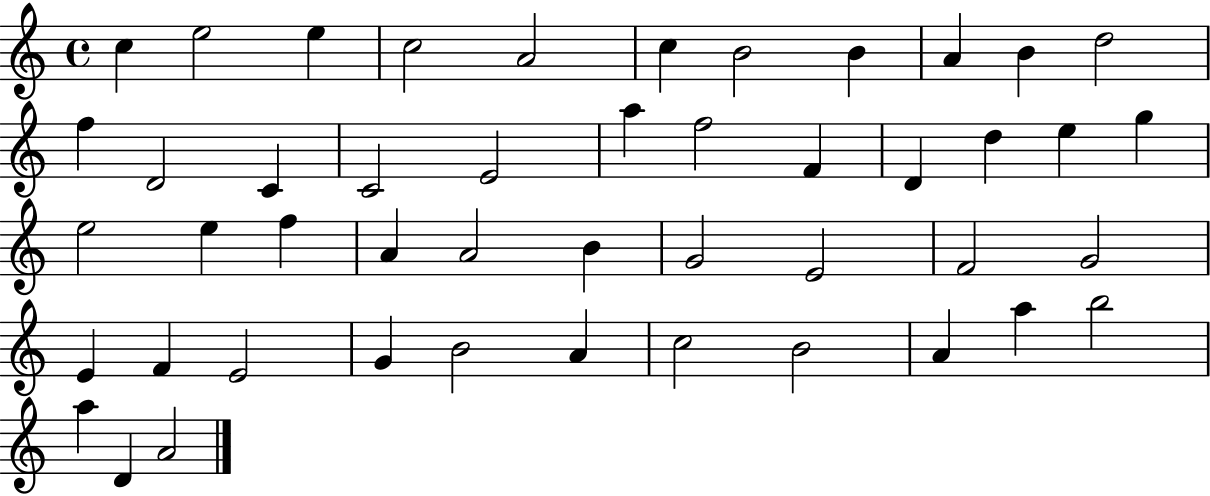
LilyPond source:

{
  \clef treble
  \time 4/4
  \defaultTimeSignature
  \key c \major
  c''4 e''2 e''4 | c''2 a'2 | c''4 b'2 b'4 | a'4 b'4 d''2 | \break f''4 d'2 c'4 | c'2 e'2 | a''4 f''2 f'4 | d'4 d''4 e''4 g''4 | \break e''2 e''4 f''4 | a'4 a'2 b'4 | g'2 e'2 | f'2 g'2 | \break e'4 f'4 e'2 | g'4 b'2 a'4 | c''2 b'2 | a'4 a''4 b''2 | \break a''4 d'4 a'2 | \bar "|."
}